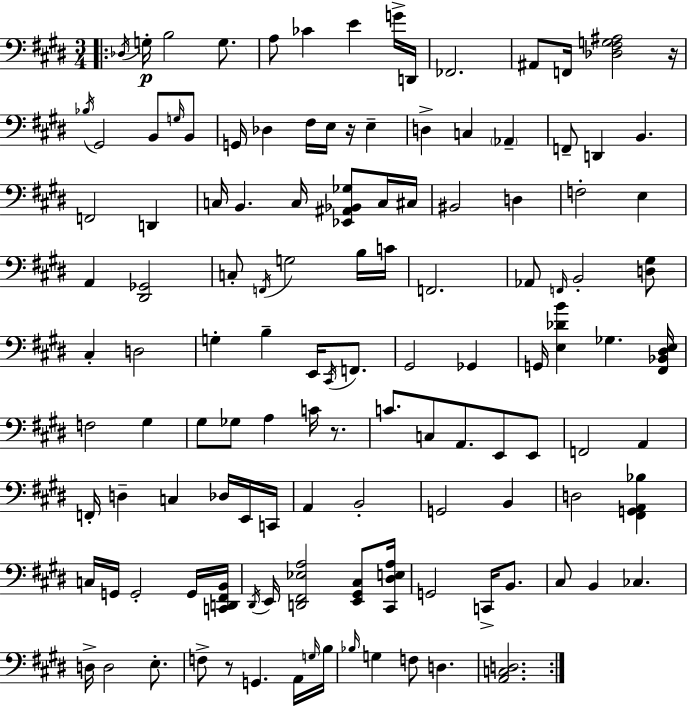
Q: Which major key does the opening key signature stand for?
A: E major